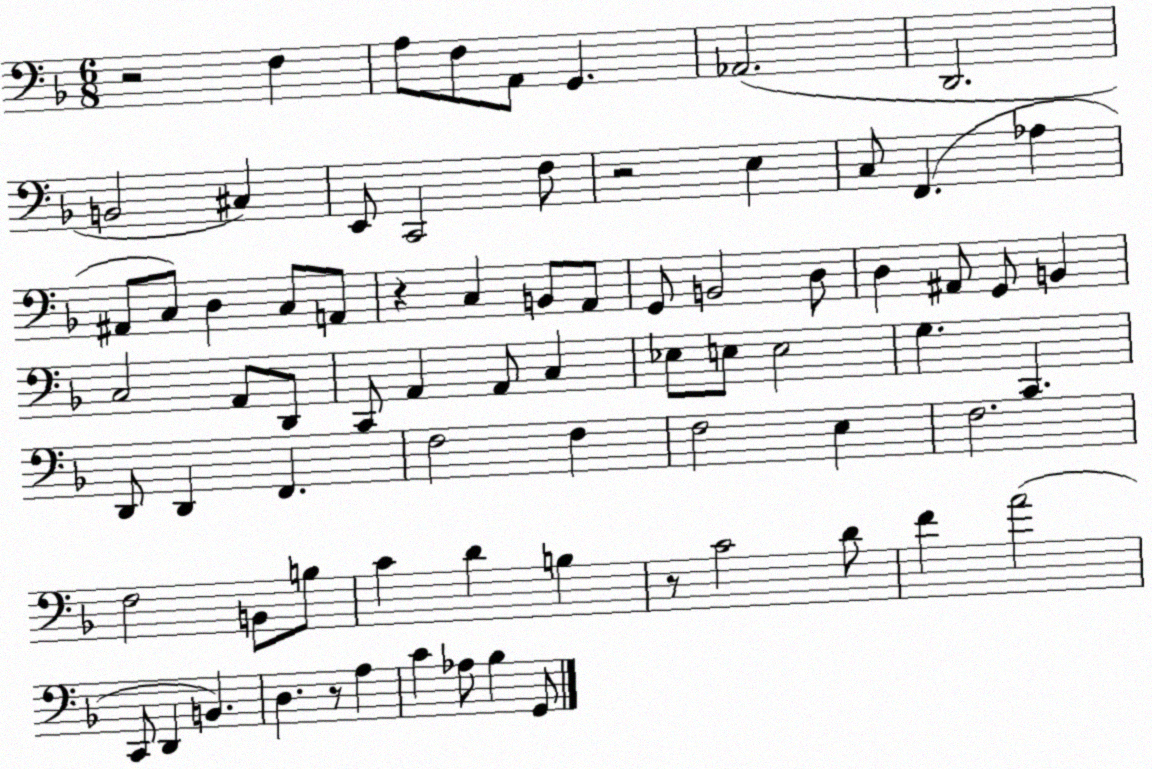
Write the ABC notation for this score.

X:1
T:
M:6/8
L:1/8
K:F clef=bass
z4 F,2 | A, F, A,, G,,3 | (_A,,6 | D,,6 |
=B,,4 ^C,2) | E,, C,,4 F, | z4 E,2 | C, (F,,3 _A,2 |
^A,, C,) D,2 C, =A,, | z2 C,2 =B,, A,, | G,, =B,,4 D, | D,2 ^A,, G,, =B,,2 |
C,4 A,, D,, | C,, A,,2 A,, C,2 | _E, =E, =E,4 | G,3 C,,3 |
D,, D,,2 F,,3 | F,4 F,2 | F,4 E,2 | F,6 |
F,4 =B,, =B, | C2 D2 =B,2 | z C4 D | F2 (A4 |
C,, D,,2 =B,,3) | D,3 z A,2 | C2 _A, B,2 G,, |]